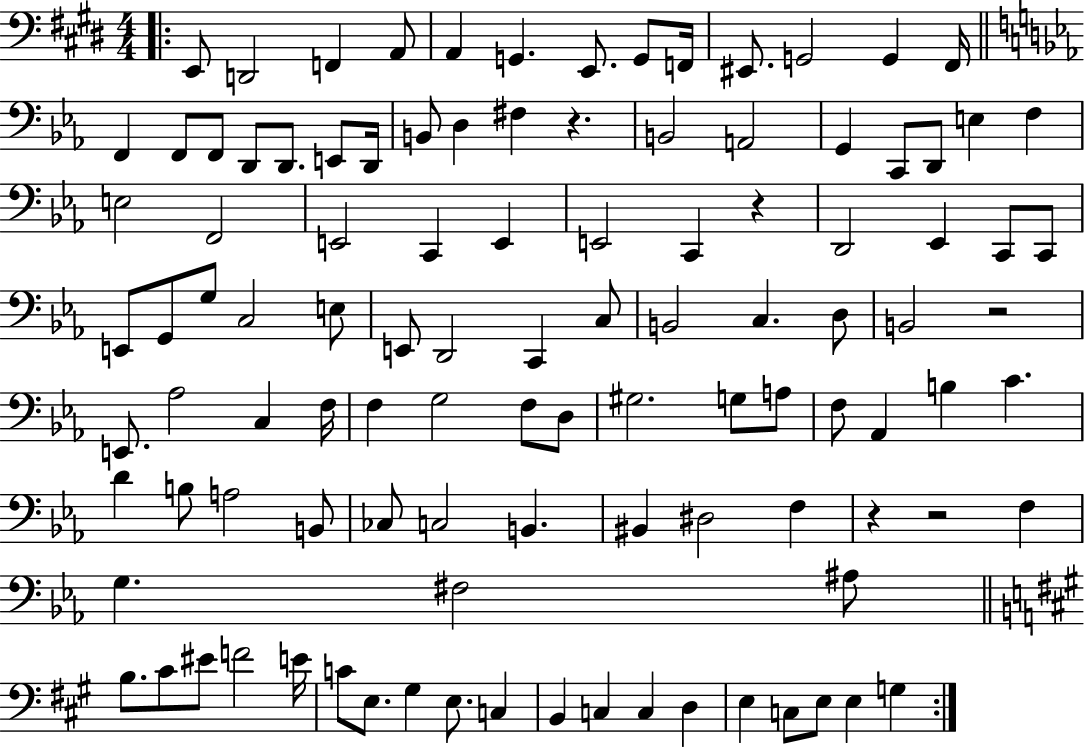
E2/e D2/h F2/q A2/e A2/q G2/q. E2/e. G2/e F2/s E#2/e. G2/h G2/q F#2/s F2/q F2/e F2/e D2/e D2/e. E2/e D2/s B2/e D3/q F#3/q R/q. B2/h A2/h G2/q C2/e D2/e E3/q F3/q E3/h F2/h E2/h C2/q E2/q E2/h C2/q R/q D2/h Eb2/q C2/e C2/e E2/e G2/e G3/e C3/h E3/e E2/e D2/h C2/q C3/e B2/h C3/q. D3/e B2/h R/h E2/e. Ab3/h C3/q F3/s F3/q G3/h F3/e D3/e G#3/h. G3/e A3/e F3/e Ab2/q B3/q C4/q. D4/q B3/e A3/h B2/e Cb3/e C3/h B2/q. B#2/q D#3/h F3/q R/q R/h F3/q G3/q. F#3/h A#3/e B3/e. C#4/e E#4/e F4/h E4/s C4/e E3/e. G#3/q E3/e. C3/q B2/q C3/q C3/q D3/q E3/q C3/e E3/e E3/q G3/q